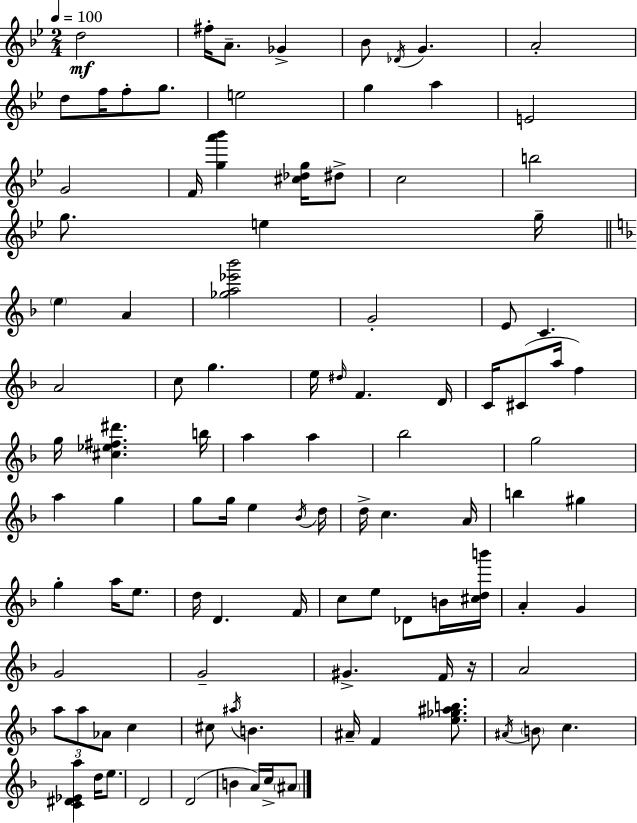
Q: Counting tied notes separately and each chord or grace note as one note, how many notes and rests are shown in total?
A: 103